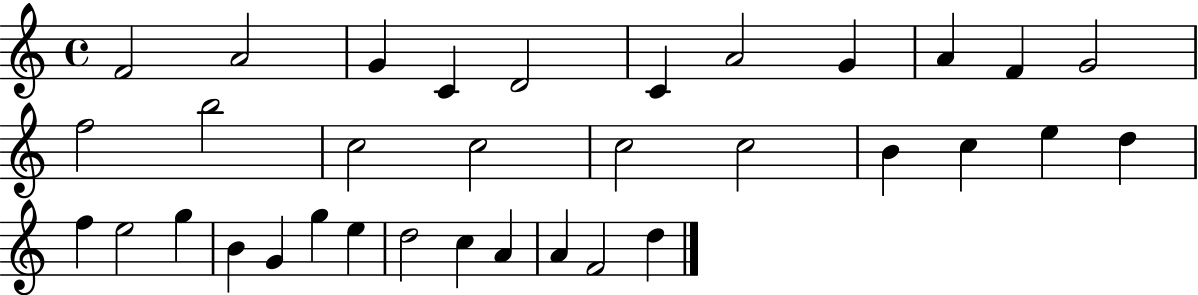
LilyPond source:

{
  \clef treble
  \time 4/4
  \defaultTimeSignature
  \key c \major
  f'2 a'2 | g'4 c'4 d'2 | c'4 a'2 g'4 | a'4 f'4 g'2 | \break f''2 b''2 | c''2 c''2 | c''2 c''2 | b'4 c''4 e''4 d''4 | \break f''4 e''2 g''4 | b'4 g'4 g''4 e''4 | d''2 c''4 a'4 | a'4 f'2 d''4 | \break \bar "|."
}